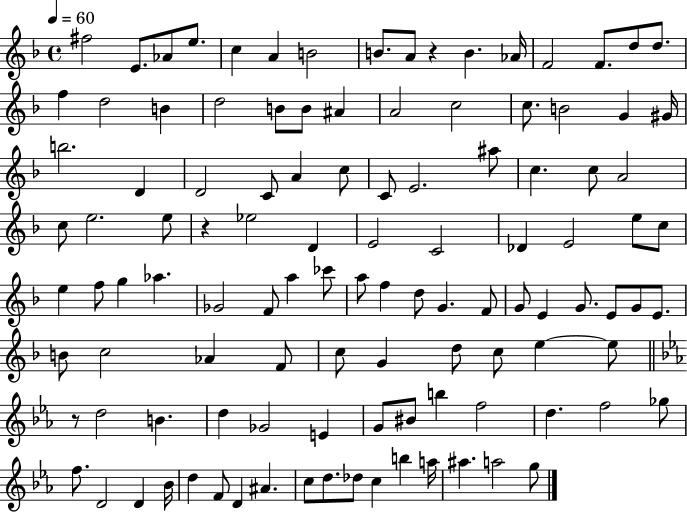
X:1
T:
M:C
L:1/8
Q:1/4=60
K:F
^f4 E3/2 _A e3/2 | c2 A2 =B4 | =B3/2 A z2 =B3 _A/2 | F4 F3/2 d d3/2 |
f2 d4 =B2 | d4 =B =B ^A2 | A4 c4 | c3/2 =B4 G2 ^G/2 |
=b6 D2 | D4 C A2 c | C E6 ^a | c3 c A4 |
c e6 e | z2 _e4 D2 | E4 C4 | _D2 E4 e c |
e2 f g2 _a3 | _G4 F a2 _c' | a f2 d G3 F | G E2 G3/2 E G E3/2 |
=B c4 _A2 F | c G2 d c e2- e ||
K:Cm
z d4 =B3 | d2 _G4 =E2 | G ^B =b2 f4 | d3 f4 _g |
f3/2 D4 D2 B/2 | d2 F D2 ^A3 | c d3/2 _d c2 =b2 =a/2 | ^a3 =a4 g |]